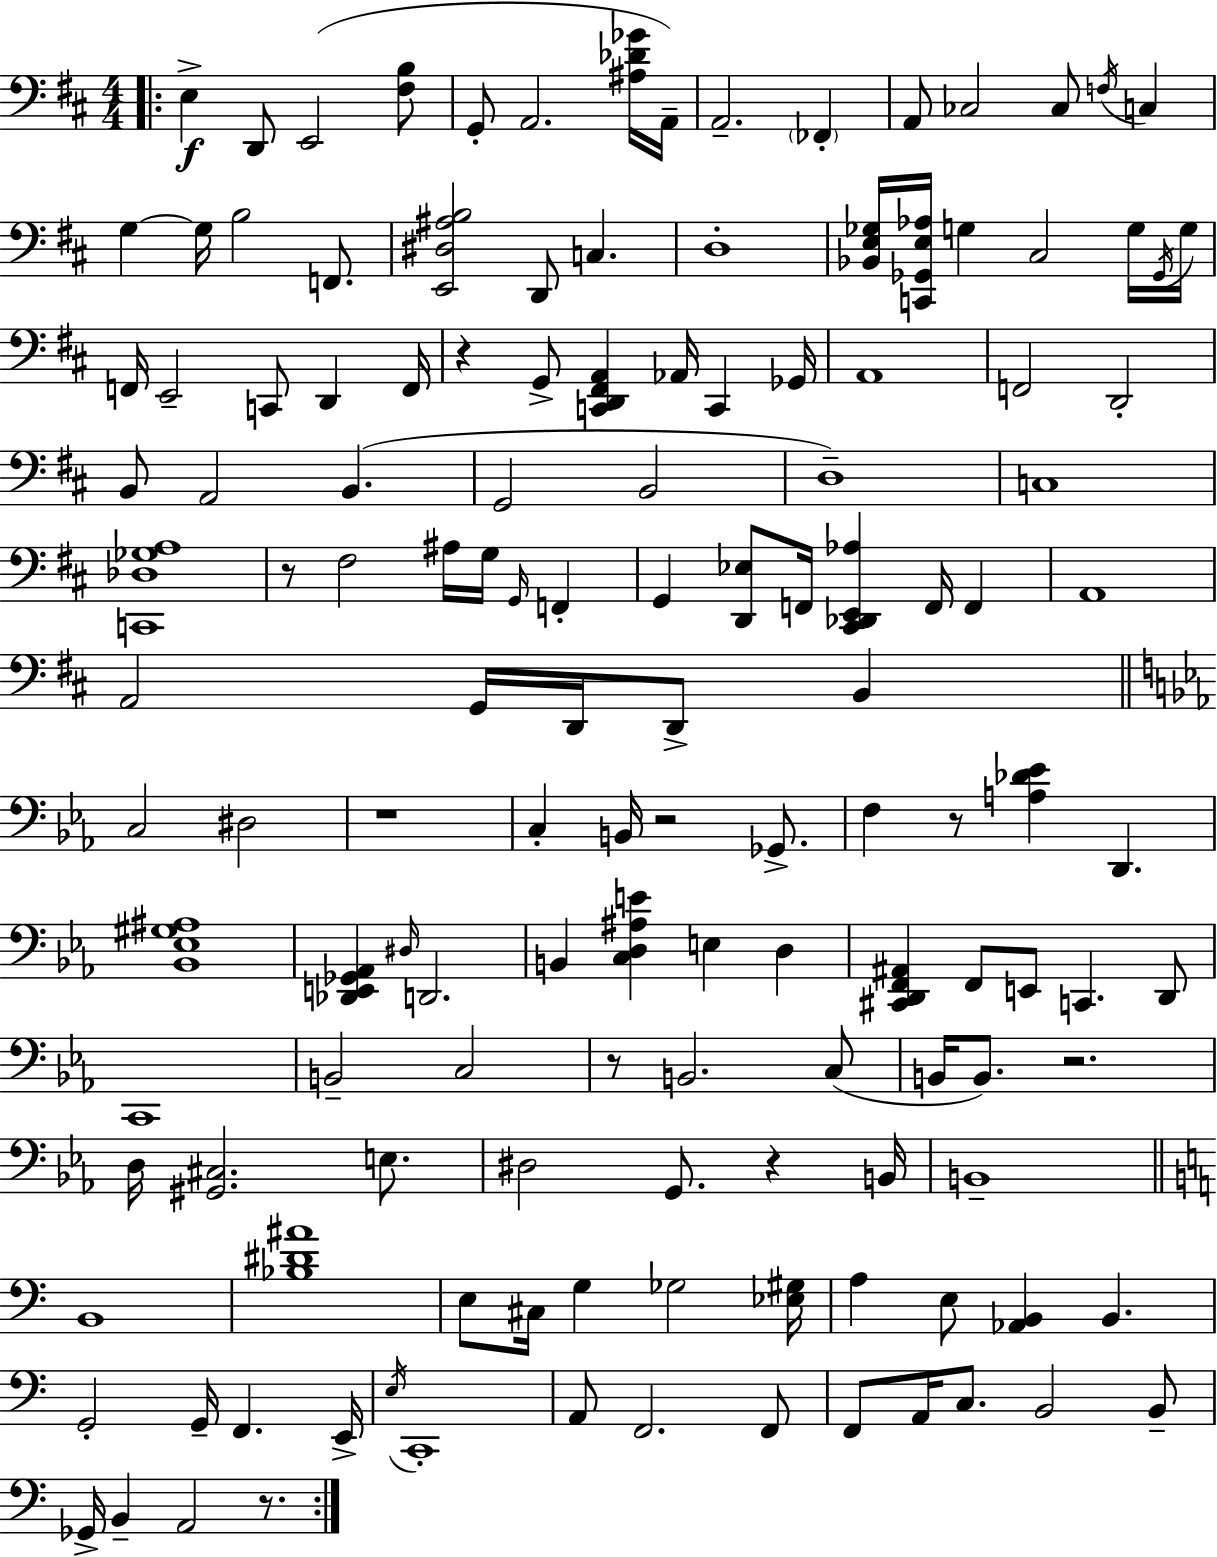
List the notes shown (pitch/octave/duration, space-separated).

E3/q D2/e E2/h [F#3,B3]/e G2/e A2/h. [A#3,Db4,Gb4]/s A2/s A2/h. Fb2/q A2/e Cb3/h Cb3/e {F3/s} C3/q G3/q G3/s B3/h F2/e. [E2,D#3,A#3,B3]/h D2/e C3/q. D3/w [Bb2,E3,Gb3]/s [C2,Gb2,E3,Ab3]/s G3/q C#3/h G3/s {Gb2/s} G3/s F2/s E2/h C2/e D2/q F2/s R/q G2/e [C2,D2,F#2,A2]/q Ab2/s C2/q Gb2/s A2/w F2/h D2/h B2/e A2/h B2/q. G2/h B2/h D3/w C3/w [C2,Db3,Gb3,A3]/w R/e F#3/h A#3/s G3/s {G2/s} F2/q G2/q [D2,Eb3]/e F2/s [C#2,Db2,E2,Ab3]/q F2/s F2/q A2/w A2/h G2/s D2/s D2/e B2/q C3/h D#3/h R/w C3/q B2/s R/h Gb2/e. F3/q R/e [A3,Db4,Eb4]/q D2/q. [Bb2,Eb3,G#3,A#3]/w [Db2,E2,Gb2,Ab2]/q {D#3/s} D2/h. B2/q [C3,D3,A#3,E4]/q E3/q D3/q [C#2,D2,F2,A#2]/q F2/e E2/e C2/q. D2/e C2/w B2/h C3/h R/e B2/h. C3/e B2/s B2/e. R/h. D3/s [G#2,C#3]/h. E3/e. D#3/h G2/e. R/q B2/s B2/w B2/w [Bb3,D#4,A#4]/w E3/e C#3/s G3/q Gb3/h [Eb3,G#3]/s A3/q E3/e [Ab2,B2]/q B2/q. G2/h G2/s F2/q. E2/s {E3/s} C2/w A2/e F2/h. F2/e F2/e A2/s C3/e. B2/h B2/e Gb2/s B2/q A2/h R/e.